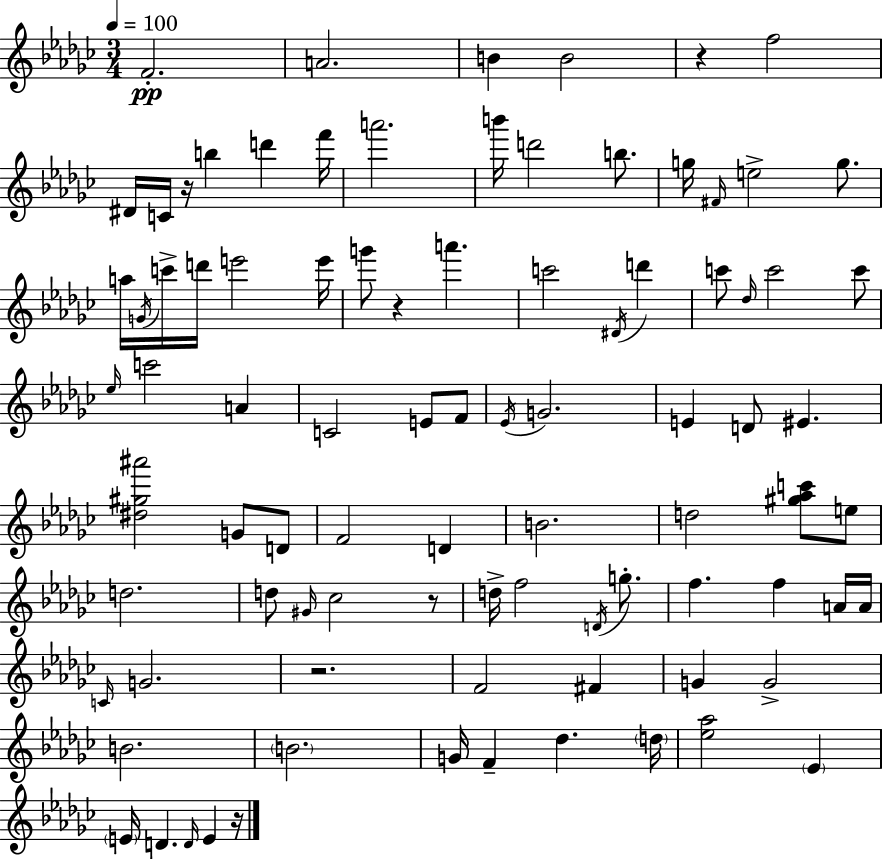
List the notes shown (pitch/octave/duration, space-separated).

F4/h. A4/h. B4/q B4/h R/q F5/h D#4/s C4/s R/s B5/q D6/q F6/s A6/h. B6/s D6/h B5/e. G5/s {F#4/s} E5/h G5/e. A5/s {G4/s} C6/s D6/s E6/h E6/s G6/e R/q A6/q. C6/h {D#4/s} D6/q C6/e {Db5/s} C6/h C6/e {Eb5/s} C6/h A4/q C4/h E4/e F4/e {Eb4/s} G4/h. E4/q D4/e E#4/q. [D#5,G#5,A#6]/h G4/e D4/e F4/h D4/q B4/h. D5/h [G#5,Ab5,C6]/e E5/e D5/h. D5/e {G#4/s} Cb5/h R/e D5/s F5/h {D4/s} G5/e. F5/q. F5/q A4/s A4/s {C4/s} G4/h. R/h. F4/h F#4/q G4/q G4/h B4/h. B4/h. G4/s F4/q Db5/q. D5/s [Eb5,Ab5]/h Eb4/q E4/s D4/q. {D4/s} E4/q R/s